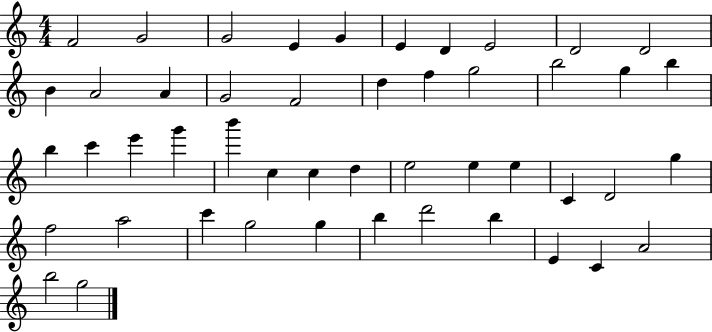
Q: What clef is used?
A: treble